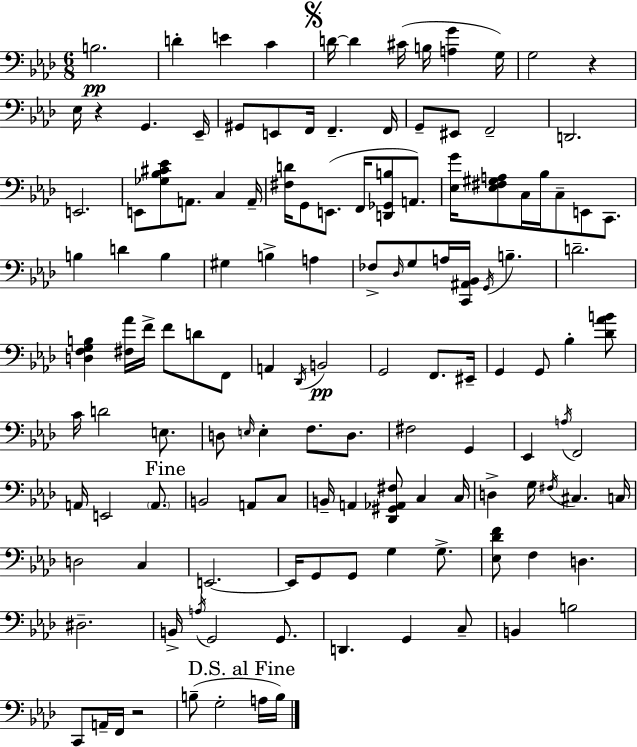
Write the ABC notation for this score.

X:1
T:
M:6/8
L:1/8
K:Ab clef=bass
!pp!=B,6 | .=D2 =E2 C2 !segno!| =D/2- =D2 (^C/2 =B,/2 [=A,G]2 G,/2) | G,4 z2 |
E,/2 z2 G,,3 !tenuto!E,,/2 | ^G,, =E,, F,,/2 !tenuto!F,,3 F,,/2 | !tenuto!G,, ^E,, !tenuto!F,,4 | =D,,6 |
=E,,6 | =E,, [_G,B,^C_E] =A,,3/2 =C,2 !tenuto!=A,,/2 | [^F,=D]/2 G,, (=E,,3/2 =F,,/2 [=D,,_G,,=B,] =A,,3/2) | [E,G]/2 [E,^F,^G,=A,] C,/2 B,/2 !tenuto!C, =E,, C,,3/2 |
=B,2 =D2 =B,2 | ^G,2 !accent!=B,2 =A,2 | !accent!_F, {D,/2} G, =A,/2 [C,,^A,,B,,]/2 {/G,,/2} !tenuto!=B,3 | !tenuto!=D6 |
[=D,F,G,=B,]2 [^F,A]/2 !accent!=F/2 =F =D =F,, | =A,,2 {/D,,/2} !pp!=B,,4 | G,,4 F,,3/2 !tenuto!^E,,/2 | G,,2 G,, .B,2 [DA=B] |
C/2 =D4 =E,3/2 | =D, {=E,/2} .=E,2 F,3/2 =D,3/2 | ^F,4 G,,2 | E,,2 {/=A,/2} F,,4 |
=A,,/2 =E,,4 =A,,3/2 "^Fine"| =B,,4 =A,, C, | !tenuto!=B,,/2 =A,,2 [D,,^G,,_A,,^F,] C,2 C,/2 | !accent!=D,2 G,/2 {/^F,/2} ^C,3 =C,/2 |
=D,4 C,2 | =E,,6- | =E,,/2 G,, G,, G,2 !accent!G,3/2 | [E,DF] F,2 =D,3 |
!tenuto!^D,6 | !accent!=B,,/2 {/=A,/2} G,,4 G,,3/2 | =D,,3 G,,2 !tenuto!C, | =B,,2 =B,4 |
C,, !tenuto!=A,,/2 F,,/2 z4 | (!tenuto!=B, .G,4 =A,/2 =B,/2) "^D.S. al Fine"|]